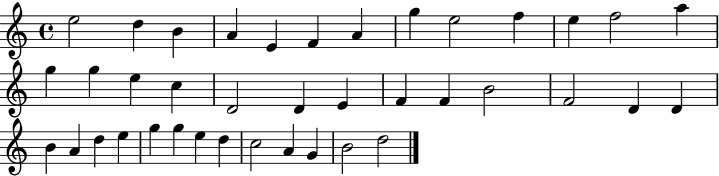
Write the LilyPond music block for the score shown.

{
  \clef treble
  \time 4/4
  \defaultTimeSignature
  \key c \major
  e''2 d''4 b'4 | a'4 e'4 f'4 a'4 | g''4 e''2 f''4 | e''4 f''2 a''4 | \break g''4 g''4 e''4 c''4 | d'2 d'4 e'4 | f'4 f'4 b'2 | f'2 d'4 d'4 | \break b'4 a'4 d''4 e''4 | g''4 g''4 e''4 d''4 | c''2 a'4 g'4 | b'2 d''2 | \break \bar "|."
}